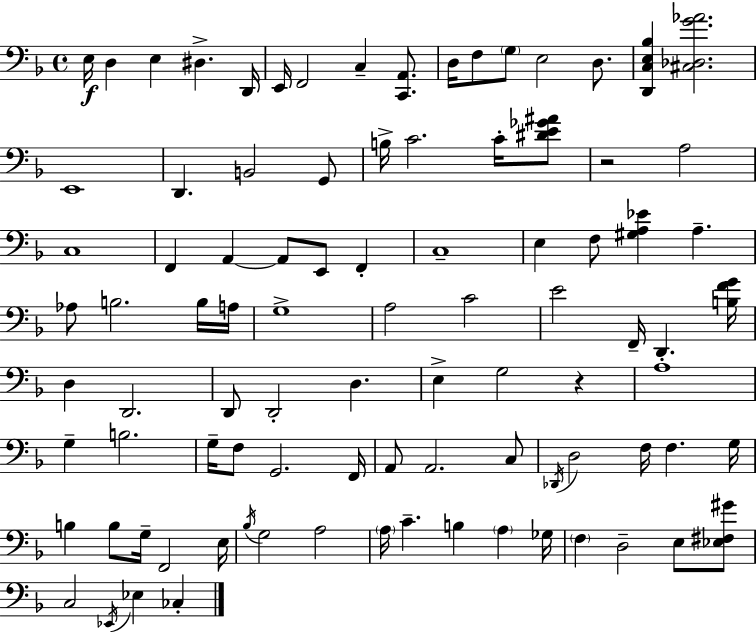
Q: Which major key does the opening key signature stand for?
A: F major